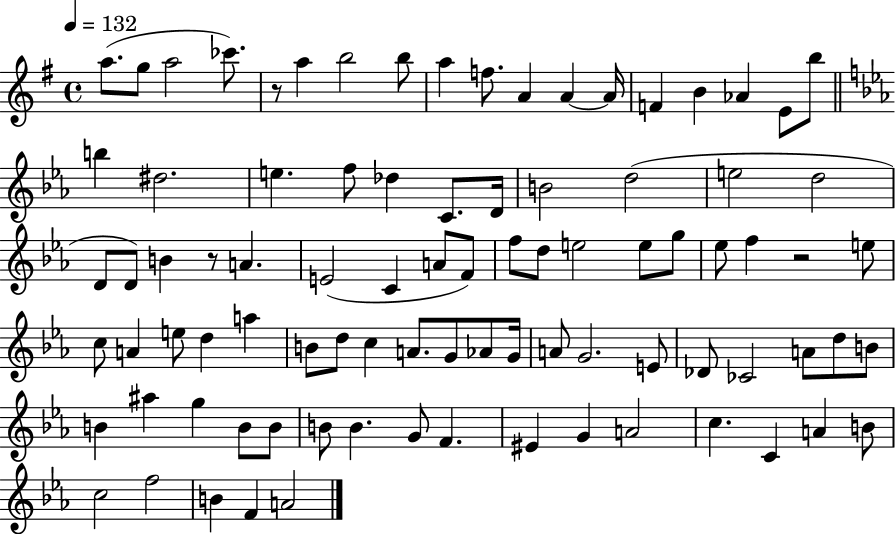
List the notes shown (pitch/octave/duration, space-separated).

A5/e. G5/e A5/h Cb6/e. R/e A5/q B5/h B5/e A5/q F5/e. A4/q A4/q A4/s F4/q B4/q Ab4/q E4/e B5/e B5/q D#5/h. E5/q. F5/e Db5/q C4/e. D4/s B4/h D5/h E5/h D5/h D4/e D4/e B4/q R/e A4/q. E4/h C4/q A4/e F4/e F5/e D5/e E5/h E5/e G5/e Eb5/e F5/q R/h E5/e C5/e A4/q E5/e D5/q A5/q B4/e D5/e C5/q A4/e. G4/e Ab4/e G4/s A4/e G4/h. E4/e Db4/e Cb4/h A4/e D5/e B4/e B4/q A#5/q G5/q B4/e B4/e B4/e B4/q. G4/e F4/q. E#4/q G4/q A4/h C5/q. C4/q A4/q B4/e C5/h F5/h B4/q F4/q A4/h